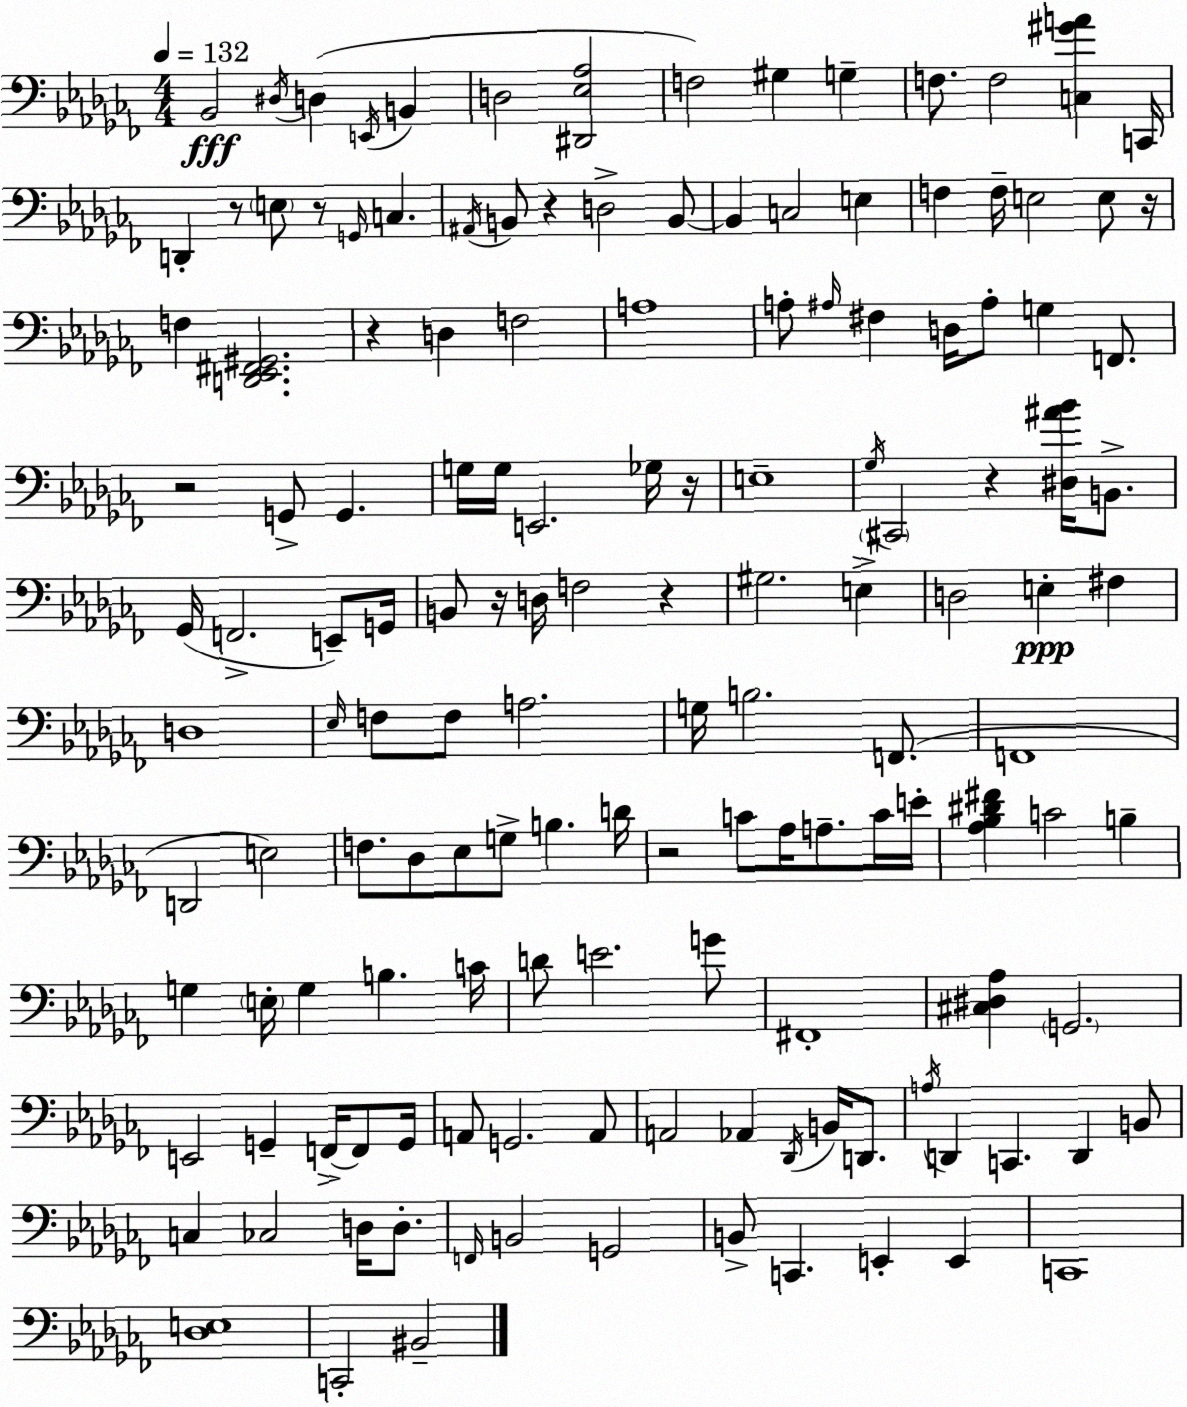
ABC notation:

X:1
T:
M:4/4
L:1/8
Q:1/4=132
K:Abm clef=bass
!fff!B,,4 {/^D,/2} (=D,2 {/=E,,/2} =B,,2 | =D,4 [^D,,E,A,]4 | =F,4) ^G,2 !tenuto!=G,2 | =F,3/2 =F,4 [=C,^G=A]2 =C,,/2 |
.=D,,2 z =E, z {=G,,/2} =C,3 | {/^A,,/2} =B,, z2 !accent!=D,4 =B,,- | =B,,2 =C,4 =E,2 | =F,2 !tenuto!=F,/2 =E,4 =E, z/2 |
=F,2 [=D,,E,,^F,,^G,,]6 | z2 =D,2 =F,4 | =A,8 | .=A, {^A,/2} ^F,2 =D,/2 .^A, =G,2 =F,,3/2 |
z4 !accent!=G,, =G,,3 | =G,/2 =G,/2 =E,,6 _G,/2 z/2 | !tenuto!=E,8 | {/G,/2} ^C,,4 z2 [^D,^AB]/2 !accent!=B,,3/2 |
(G,,/2 !accent!=F,,6 !tenuto!=E,,) =G,,/2 | =B,, z/2 =D,/2 =F,4 z2 | ^G,6 !accent!=E,2 | =D,4 !ppp!.=E,2 ^F,2 |
=D,8 | {E,/2} =F, =F, =A,6 | =G,/2 =B,6 (=F,,3/2 | =F,,8 |
=D,,4 =E,4) | =F,3/2 D, E, !accent!=G, =B,3 =D/2 | z4 =C A,/2 !tenuto!=A,3/2 =C/2 .=E/2 | [A,B,^D^F]2 =C4 !tenuto!=B,2 |
=G,2 .=E,/2 =G,2 =B,3 =C/2 | =D =E6 =G | .^F,,8 | [^C,^D,A,]2 =G,,6 |
=E,,4 !tenuto!=G,,2 !accent!=F,,/2- =F,, =G,,/2 | =A,, =G,,6 =A,, | =A,,4 _A,,2 {/D,,/2} =B,,/2 =D,,3/2 | {/=A,/2} =D,,2 =C,,3 =D,,2 =B,, |
=C,2 _C,4 =D,/2 .=D,3/2 | {=F,,/2} =B,,4 =G,,4 | !accent!=B,, =C,,3 .=E,,2 =E,,2 | =C,,8 |
[D,=E,]8 | .=C,,4 !tenuto!^B,,4 |]